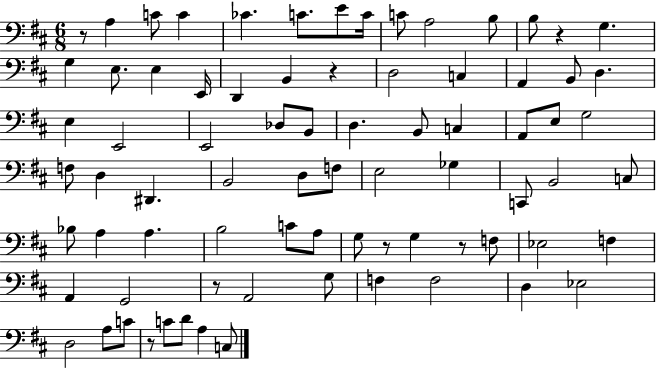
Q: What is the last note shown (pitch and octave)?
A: C3